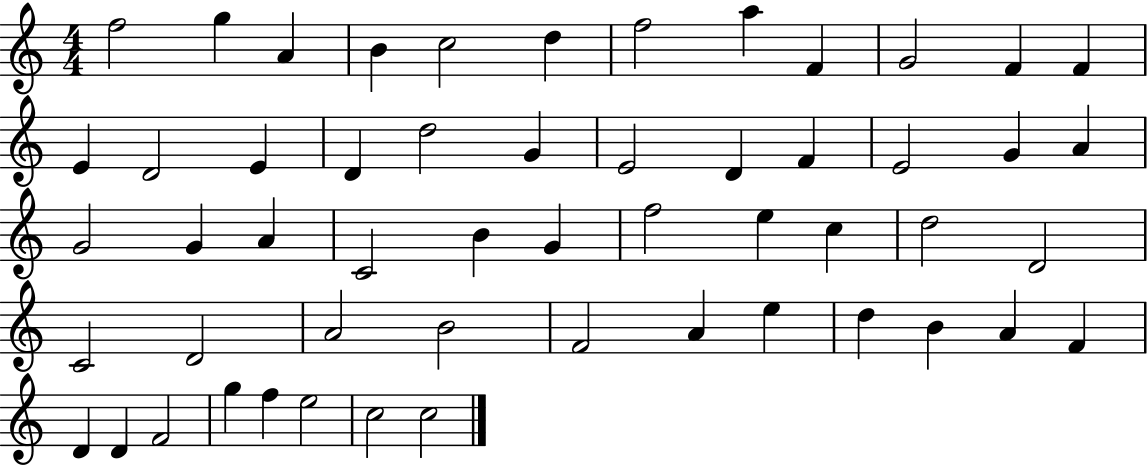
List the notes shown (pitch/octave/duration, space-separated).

F5/h G5/q A4/q B4/q C5/h D5/q F5/h A5/q F4/q G4/h F4/q F4/q E4/q D4/h E4/q D4/q D5/h G4/q E4/h D4/q F4/q E4/h G4/q A4/q G4/h G4/q A4/q C4/h B4/q G4/q F5/h E5/q C5/q D5/h D4/h C4/h D4/h A4/h B4/h F4/h A4/q E5/q D5/q B4/q A4/q F4/q D4/q D4/q F4/h G5/q F5/q E5/h C5/h C5/h